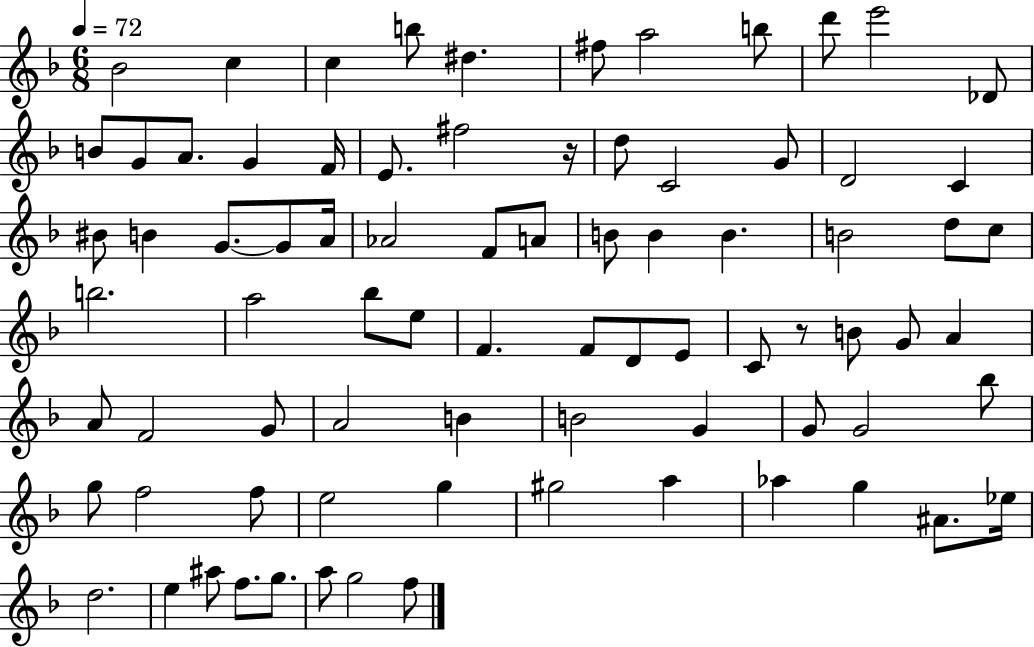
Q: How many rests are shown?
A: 2